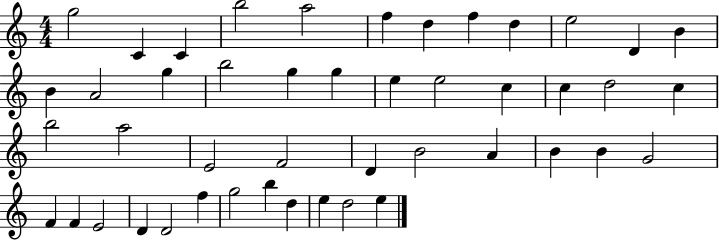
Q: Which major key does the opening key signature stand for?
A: C major